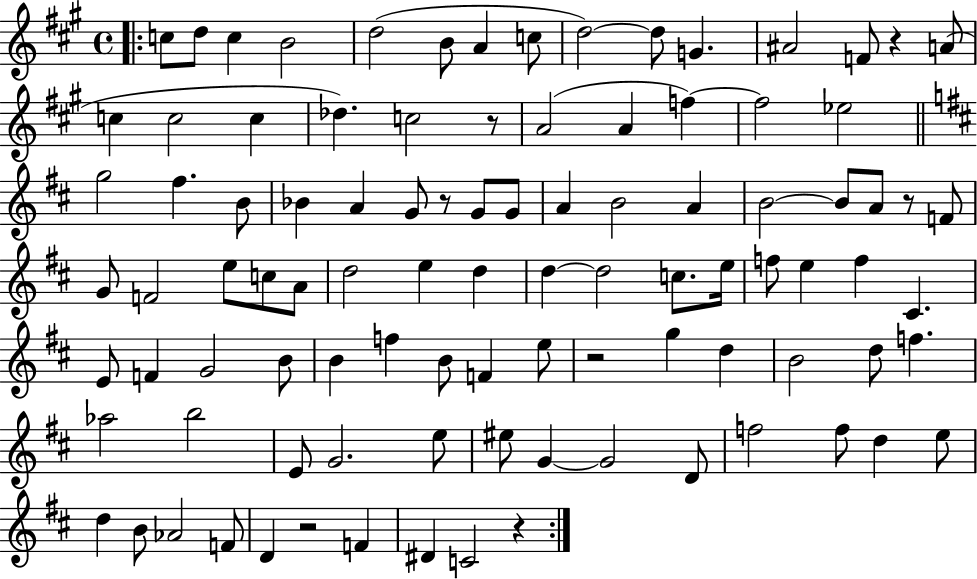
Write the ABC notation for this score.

X:1
T:
M:C
L:1/8
K:A
|: =c d =c2 B4 | (d4 B A2 =c | d4-) d =G3 | ^A4 =F z2 (=A |
=c2 =c4 =c2 | _d3) =c4 z | (A4 A2 =f2-) | =f4 _e4 ||
K:D
g4 f3 B | _B2 A2 G z G G | A2 B4 A2 | B4- B A z =F |
G =F4 e =c A | d4 e2 d2 | d2- d4 =c3/2 e/2 | =f e2 =f2 C3 |
E =F2 G4 B | B2 =f2 B =F2 e | z4 g2 d2 | B4 d =f3 |
_a4 b4 | E G6 e | ^e G2- G4 D | =f4 =f d2 e |
d2 B _A4 =F | D2 z4 =F2 | ^D2 =C4 z2 :|